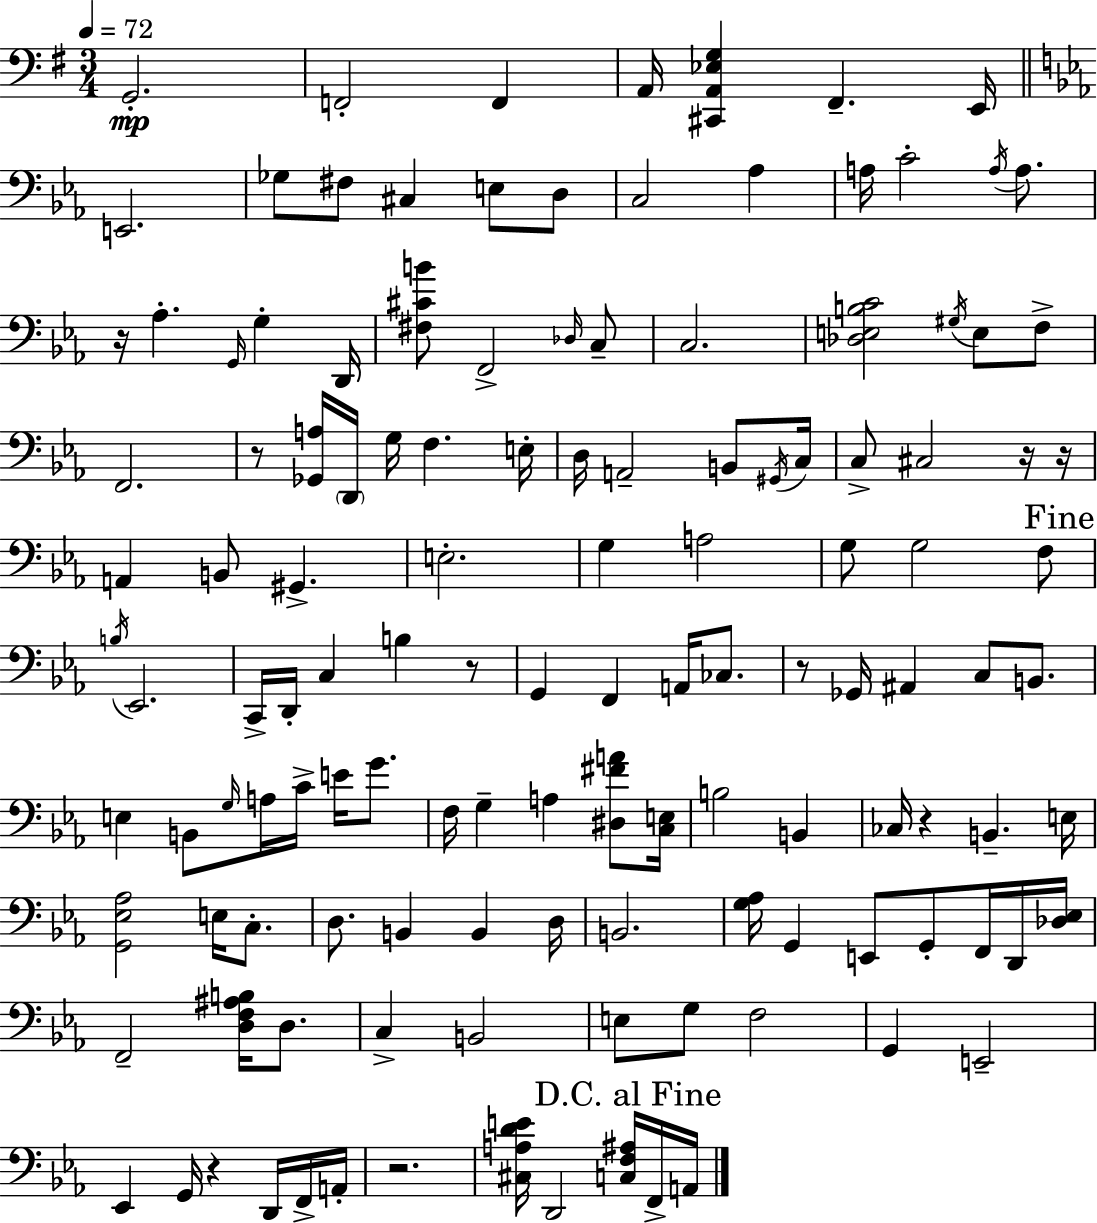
G2/h. F2/h F2/q A2/s [C#2,A2,Eb3,G3]/q F#2/q. E2/s E2/h. Gb3/e F#3/e C#3/q E3/e D3/e C3/h Ab3/q A3/s C4/h {A3/s} A3/e. R/s Ab3/q. {G2/s} G3/q D2/s [F#3,C#4,B4]/e F2/h {Db3/s} C3/e C3/h. [Db3,E3,B3,C4]/h {G#3/s} E3/e F3/e F2/h. R/e [Gb2,A3]/s D2/s G3/s F3/q. E3/s D3/s A2/h B2/e {G#2/s} C3/s C3/e C#3/h R/s R/s A2/q B2/e G#2/q. E3/h. G3/q A3/h G3/e G3/h F3/e {B3/s} Eb2/h. C2/s D2/s C3/q B3/q R/e G2/q F2/q A2/s Cb3/e. R/e Gb2/s A#2/q C3/e B2/e. E3/q B2/e {G3/s} A3/s C4/s E4/s G4/e. F3/s G3/q A3/q [D#3,F#4,A4]/e [C3,E3]/s B3/h B2/q Cb3/s R/q B2/q. E3/s [G2,Eb3,Ab3]/h E3/s C3/e. D3/e. B2/q B2/q D3/s B2/h. [G3,Ab3]/s G2/q E2/e G2/e F2/s D2/s [Db3,Eb3]/s F2/h [D3,F3,A#3,B3]/s D3/e. C3/q B2/h E3/e G3/e F3/h G2/q E2/h Eb2/q G2/s R/q D2/s F2/s A2/s R/h. [C#3,A3,D4,E4]/s D2/h [C3,F3,A#3]/s F2/s A2/s